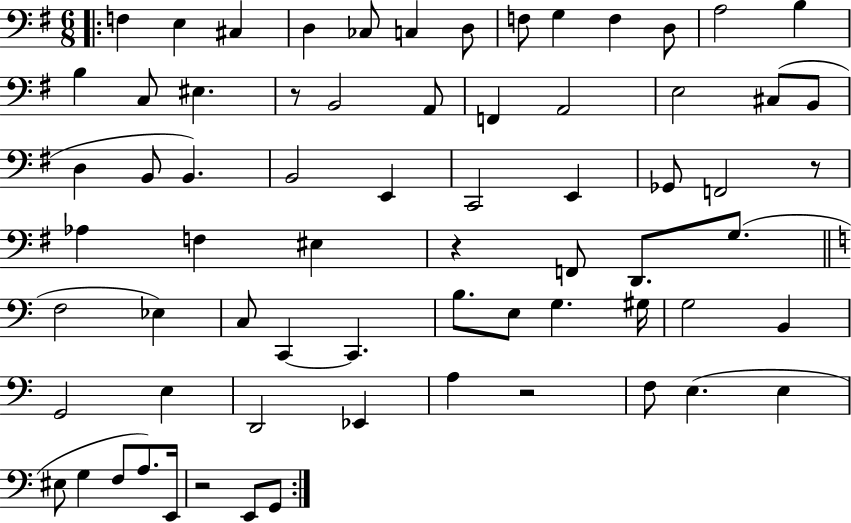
F3/q E3/q C#3/q D3/q Cb3/e C3/q D3/e F3/e G3/q F3/q D3/e A3/h B3/q B3/q C3/e E#3/q. R/e B2/h A2/e F2/q A2/h E3/h C#3/e B2/e D3/q B2/e B2/q. B2/h E2/q C2/h E2/q Gb2/e F2/h R/e Ab3/q F3/q E#3/q R/q F2/e D2/e. G3/e. F3/h Eb3/q C3/e C2/q C2/q. B3/e. E3/e G3/q. G#3/s G3/h B2/q G2/h E3/q D2/h Eb2/q A3/q R/h F3/e E3/q. E3/q E#3/e G3/q F3/e A3/e. E2/s R/h E2/e G2/e